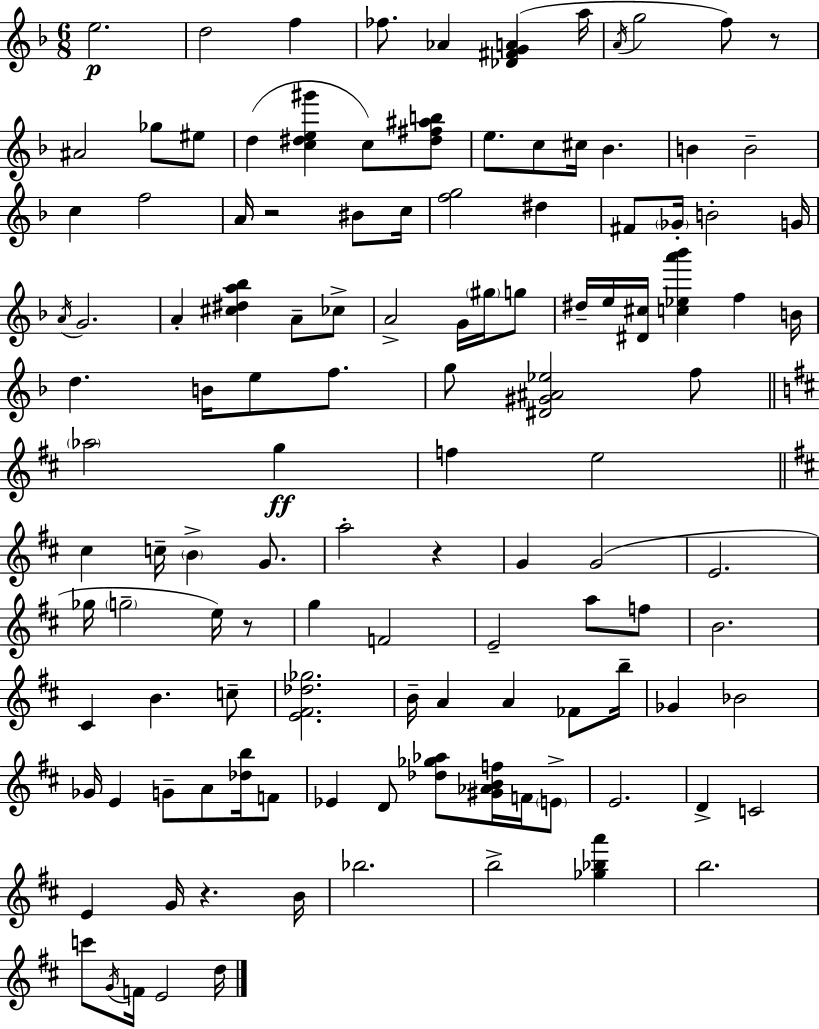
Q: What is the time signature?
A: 6/8